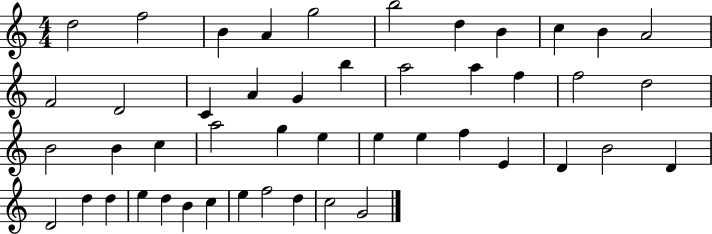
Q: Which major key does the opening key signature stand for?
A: C major